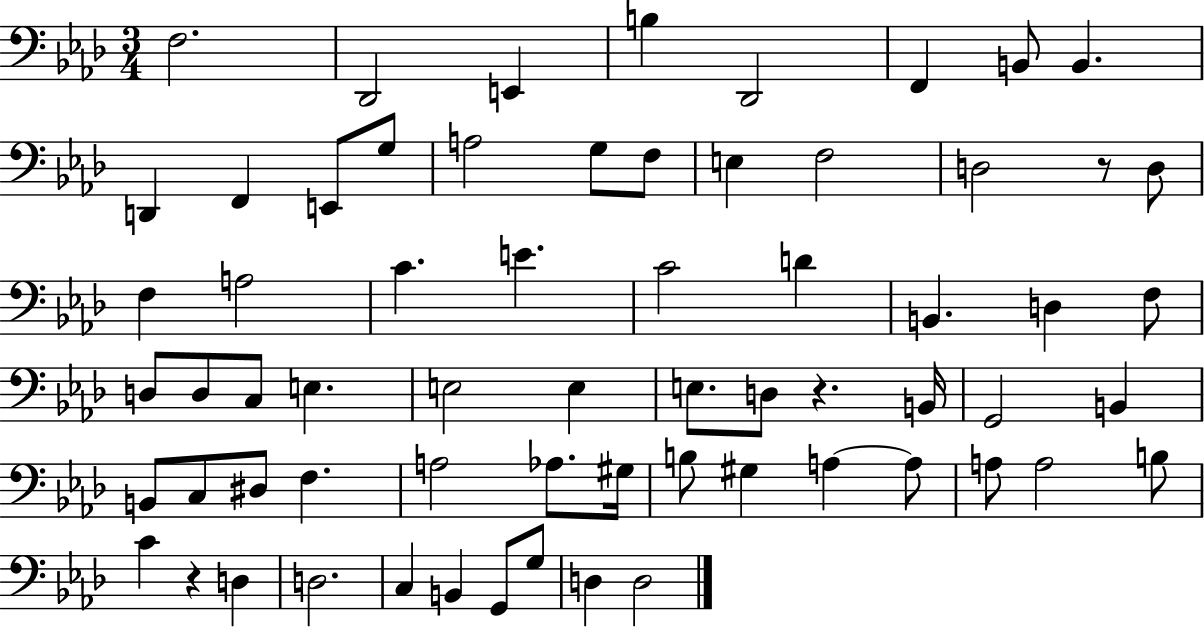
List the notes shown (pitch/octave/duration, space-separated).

F3/h. Db2/h E2/q B3/q Db2/h F2/q B2/e B2/q. D2/q F2/q E2/e G3/e A3/h G3/e F3/e E3/q F3/h D3/h R/e D3/e F3/q A3/h C4/q. E4/q. C4/h D4/q B2/q. D3/q F3/e D3/e D3/e C3/e E3/q. E3/h E3/q E3/e. D3/e R/q. B2/s G2/h B2/q B2/e C3/e D#3/e F3/q. A3/h Ab3/e. G#3/s B3/e G#3/q A3/q A3/e A3/e A3/h B3/e C4/q R/q D3/q D3/h. C3/q B2/q G2/e G3/e D3/q D3/h